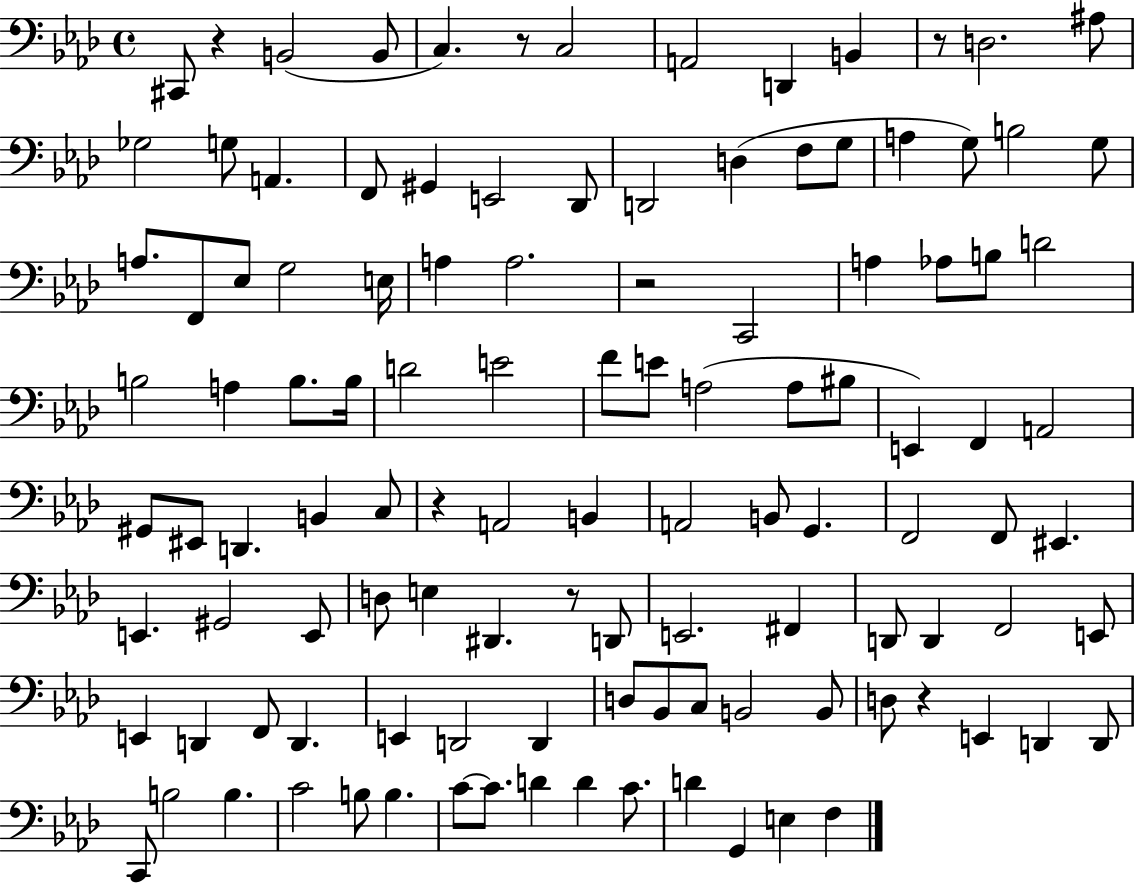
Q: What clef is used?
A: bass